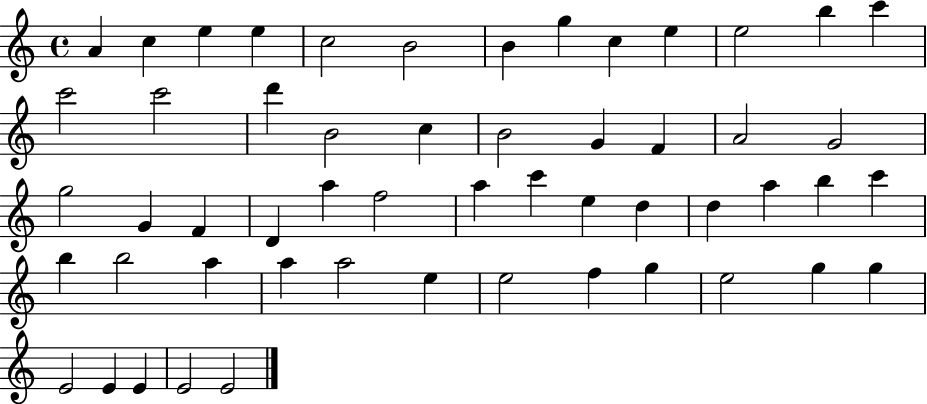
X:1
T:
M:C
L:1/8
K:C
A2 c2 e2 e2 | c4 B4 | B2 g2 c2 e2 | e4 b2 c'2 |
c'4 c'4 | d'2 B4 c2 | B4 G2 F2 | A4 G4 |
g4 G2 F2 | D2 a2 f4 | a2 c'2 e2 d2 | d2 a2 b2 c'2 |
b2 b4 a2 | a2 a4 e2 | e4 f2 g2 | e4 g2 g2 |
E4 E2 E2 | E4 E4 |]